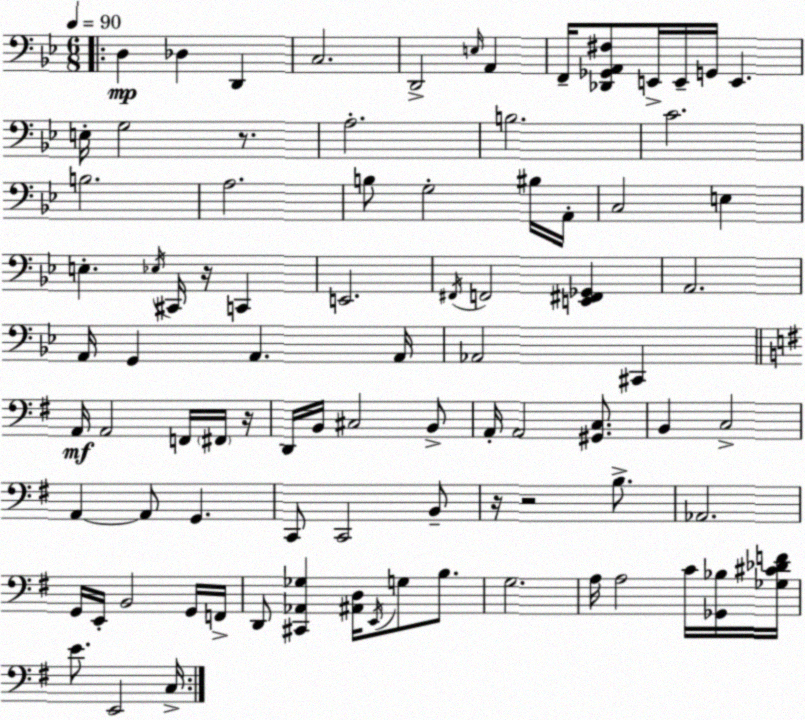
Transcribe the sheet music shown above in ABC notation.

X:1
T:
M:6/8
L:1/8
Q:1/4=90
K:Gm clef=bass
|: !mp!D,2 _D,2 =D,,2 | C,6 | !accent!D,,4 {=E,/2} A,,2 | !tenuto!F,,/2 [_D,,_G,,A,,^F,] !accent!=E,,/2 !tenuto!=E,,/2 =G,,/2 =E,,3 |
.=E,/2 G,4 z3/2 | .A,6 | =B,6 | C6 |
=B,6 | A,6 | =B, .G,4 ^B,/2 .A,,/2 | C,4 =E,2 |
.=E,3 {/_E,/2} ^C,,/2 z/2 =C,,2 | =E,,6 | {/^F,,/2} =F,,4 [=E,,^F,,_G,,]2 | A,,6 |
A,,/2 G,,2 A,,3 A,,/2 | _A,,4 ^C,,2 ||
K:G clef=bass
!mf!A,,/2 A,,4 =F,,/2 ^F,,/2 z/2 | D,,/2 B,,/2 ^C,4 !accent!B,, | .A,,/2 A,,4 [^G,,C,]3/2 | B,,2 !accent!C,4 |
A,,2- A,, G,,3 | C,, C,,4 !tenuto!B,, | z/2 z4 !accent!B,3/2 | _A,,6 |
G,,/2 .E,,/2 B,,4 G,,/2 !accent!=F,,/2 | D,, [^C,,_A,,_G,]2 [^A,,D,]/2 {/E,,/2} =G, B,3/2 | G,6 | A,/2 A,4 C/2 [_G,,_B,]/2 [_G,^C_D=F]/2 |
E3/2 E,,4 !accent!C,/2 :|